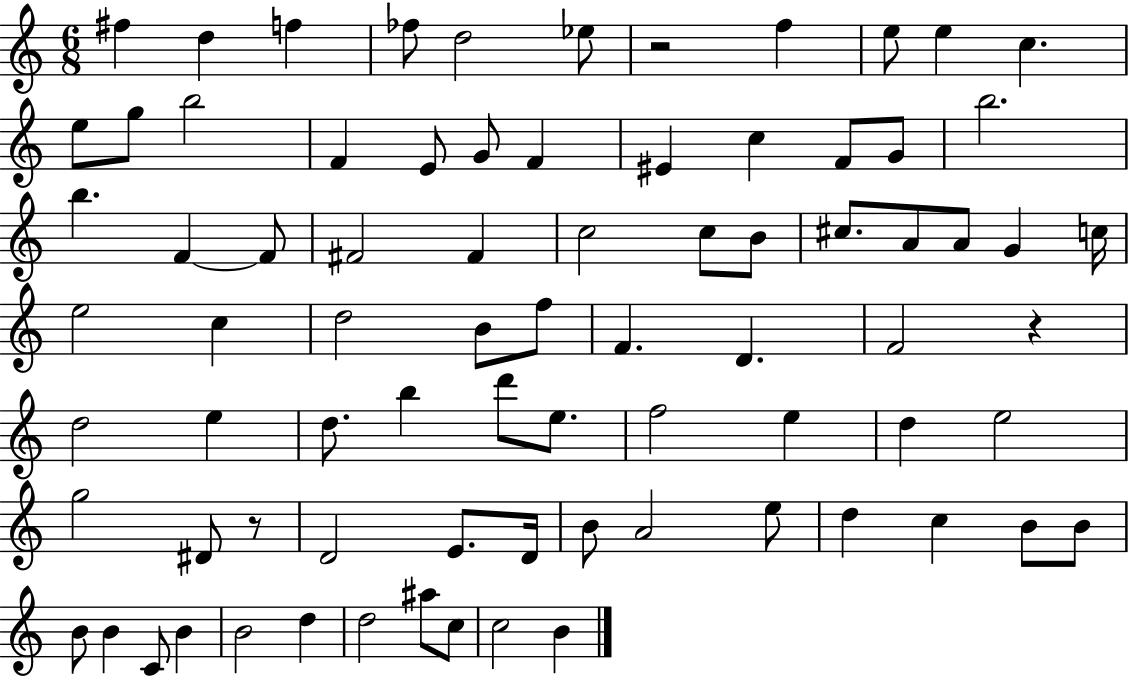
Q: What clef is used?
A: treble